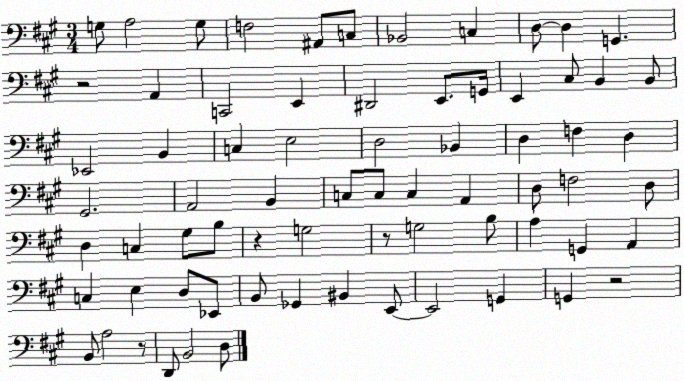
X:1
T:
M:3/4
L:1/8
K:A clef=bass
=G, A,4 =G, | =F,4 ^A,, =C, | _B,,4 =C,2 | D,- D,2 =G,,3 |
z4 A,,2 | =C,,4 E,,2 | ^D,,4 E,,3/2 =G,,/2 | E,,2 C, B,,2 B,, |
_E,,4 B,,2 | =C,2 E,4 | D,4 _B,,2 | D,2 =F,2 D,2 |
G,,6 | A,,4 B,,2 | =C, =C, =C,2 A,,2 | D, =F,4 D, |
D,2 =C,2 G, B, | z2 =G,4 | z =G,4 B, | A,2 =G,,2 A,,2 |
=C,2 E,2 D, _E,, | B,, _G,,2 ^B,,2 E,,- | E,,4 =G,,2 | =G,,2 z4 |
B,, A,4 z | D,, B,,4 D, |]